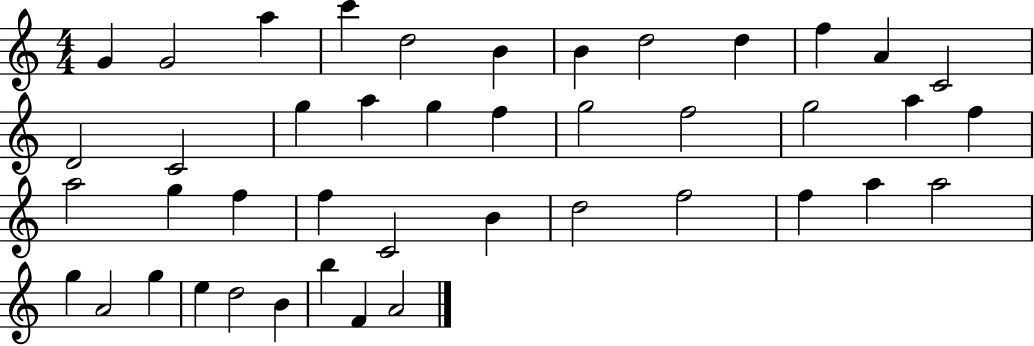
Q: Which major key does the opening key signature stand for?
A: C major